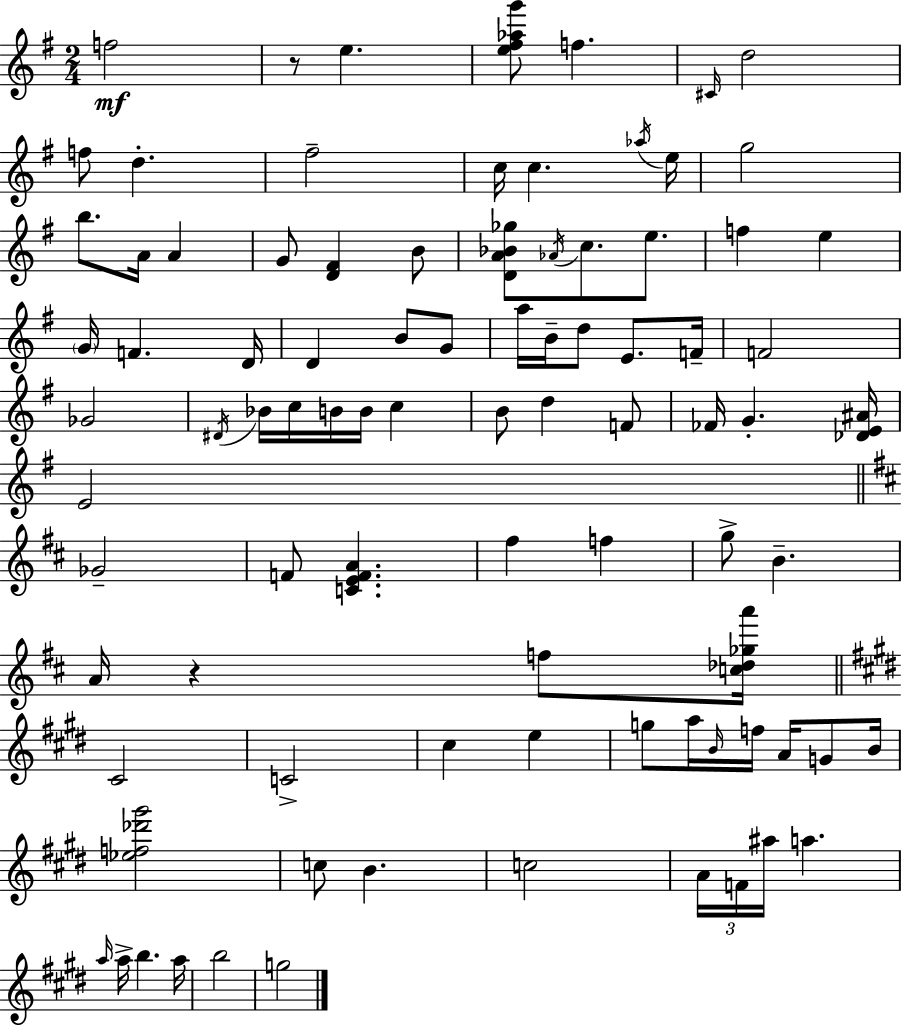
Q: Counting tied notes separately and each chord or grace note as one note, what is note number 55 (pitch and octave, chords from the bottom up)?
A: [C4,E4,F4,A4]